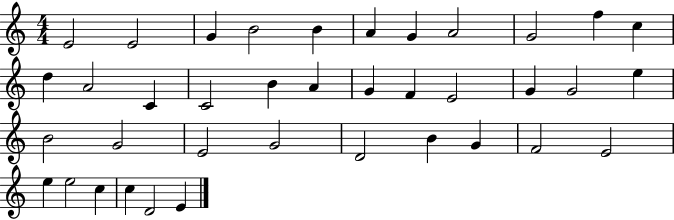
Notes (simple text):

E4/h E4/h G4/q B4/h B4/q A4/q G4/q A4/h G4/h F5/q C5/q D5/q A4/h C4/q C4/h B4/q A4/q G4/q F4/q E4/h G4/q G4/h E5/q B4/h G4/h E4/h G4/h D4/h B4/q G4/q F4/h E4/h E5/q E5/h C5/q C5/q D4/h E4/q